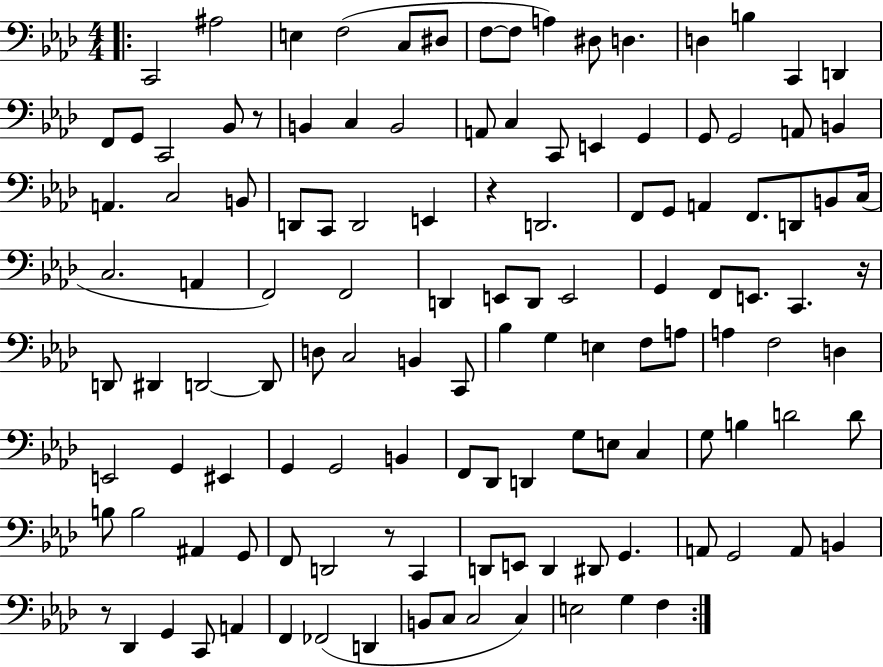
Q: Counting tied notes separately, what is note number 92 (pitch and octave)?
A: B3